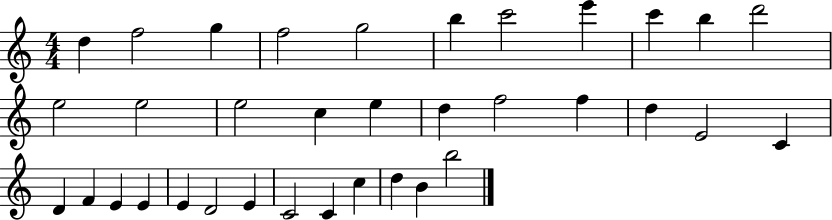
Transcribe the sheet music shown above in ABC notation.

X:1
T:
M:4/4
L:1/8
K:C
d2 f4 g2 | f4 g4 | b2 c'4 e'2 | c'2 b2 d'4 |
e4 e4 | e4 c2 e2 | d2 f4 f2 | d2 E4 C2 |
D2 F2 E2 E2 | E2 D4 E2 | C4 C2 c2 | d2 B2 b4 |]